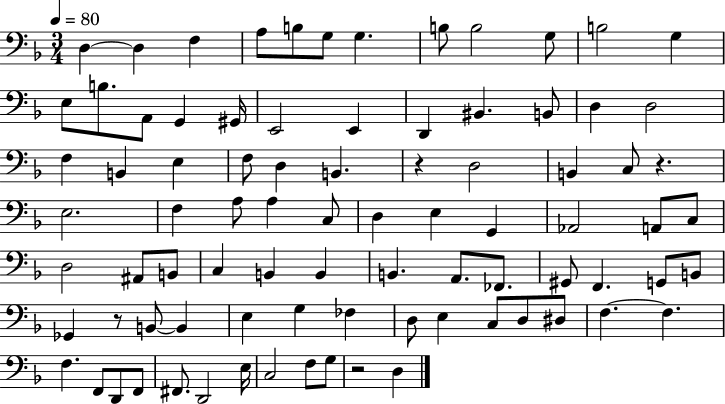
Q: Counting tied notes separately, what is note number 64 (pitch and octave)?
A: D3